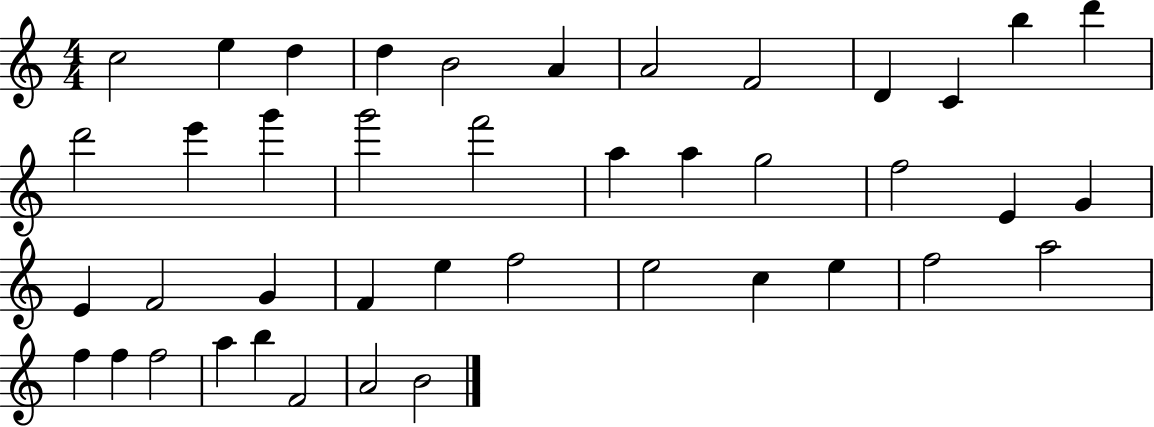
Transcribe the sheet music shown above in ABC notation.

X:1
T:
M:4/4
L:1/8
K:C
c4 e2 d2 | d2 B4 A2 | A4 F4 | D2 C2 b2 d'2 |
d'4 e'2 g'2 | g'4 f'4 | a2 a2 g4 | f4 E2 G2 |
E2 F4 G2 | F2 e2 f4 | e4 c2 e2 | f4 a4 |
f2 f2 f4 | a2 b2 F4 | A4 B4 |]